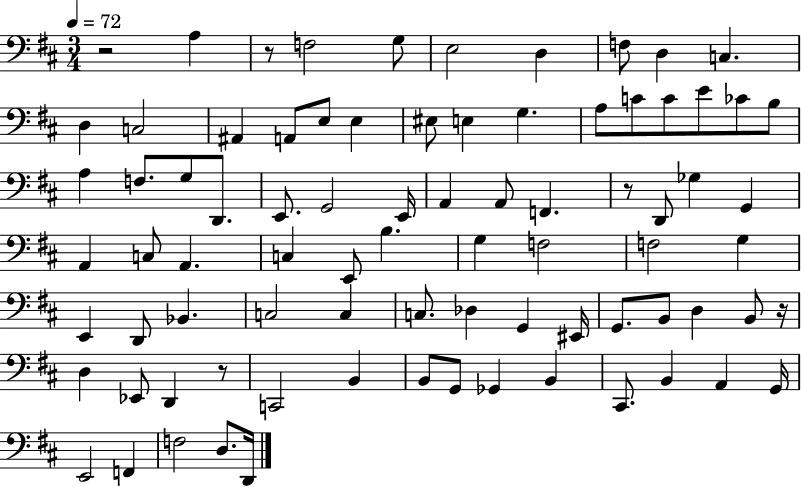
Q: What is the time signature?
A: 3/4